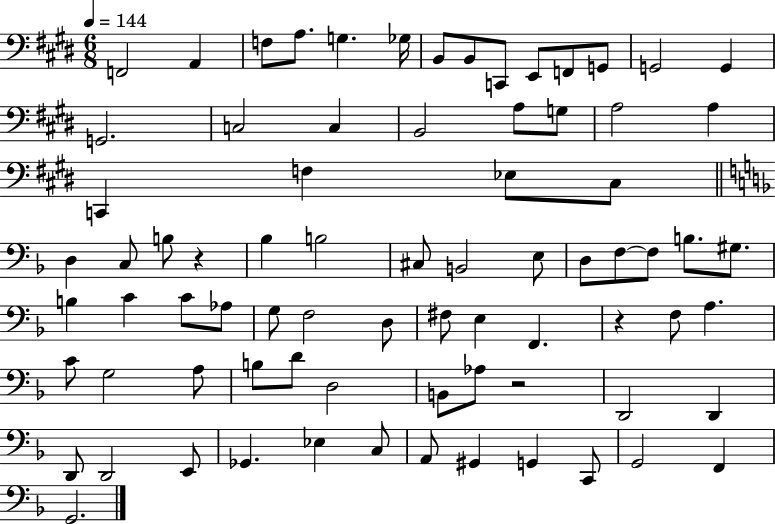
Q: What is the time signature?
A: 6/8